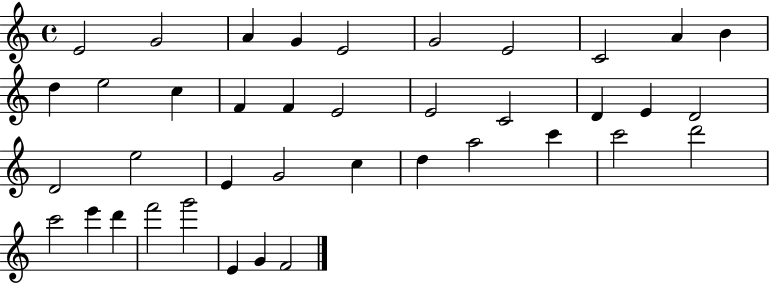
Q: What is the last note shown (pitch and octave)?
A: F4